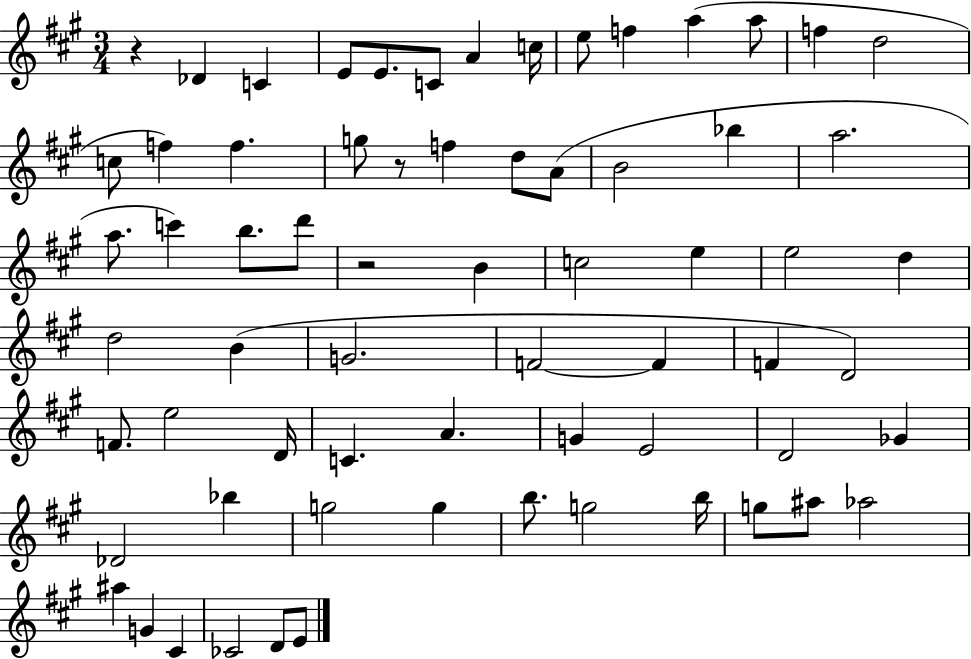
X:1
T:
M:3/4
L:1/8
K:A
z2 _D2 =C2 | E E3/2 =C A2 =c/2 | e =f2 (a2 a | =f2 d4 |
=c =f2) =f3 | =g z =f2 d (A | B4 _b2 | a6 |
a3/2 =c'2) b3/2 d' | z4 B2 | =c4 e2 | e4 d2 |
d4 (B2 | =G6 | =F4- =F2 | =F2 D4) |
=F3/2 e4 D/2 | =C3 A3 | =G2 E4 | D4 _G2 |
_D4 _b2 | =g4 =g2 | b3/2 =g4 b/2 | =g ^a _a4 |
^a2 =G2 C2 | _C4 D E |]